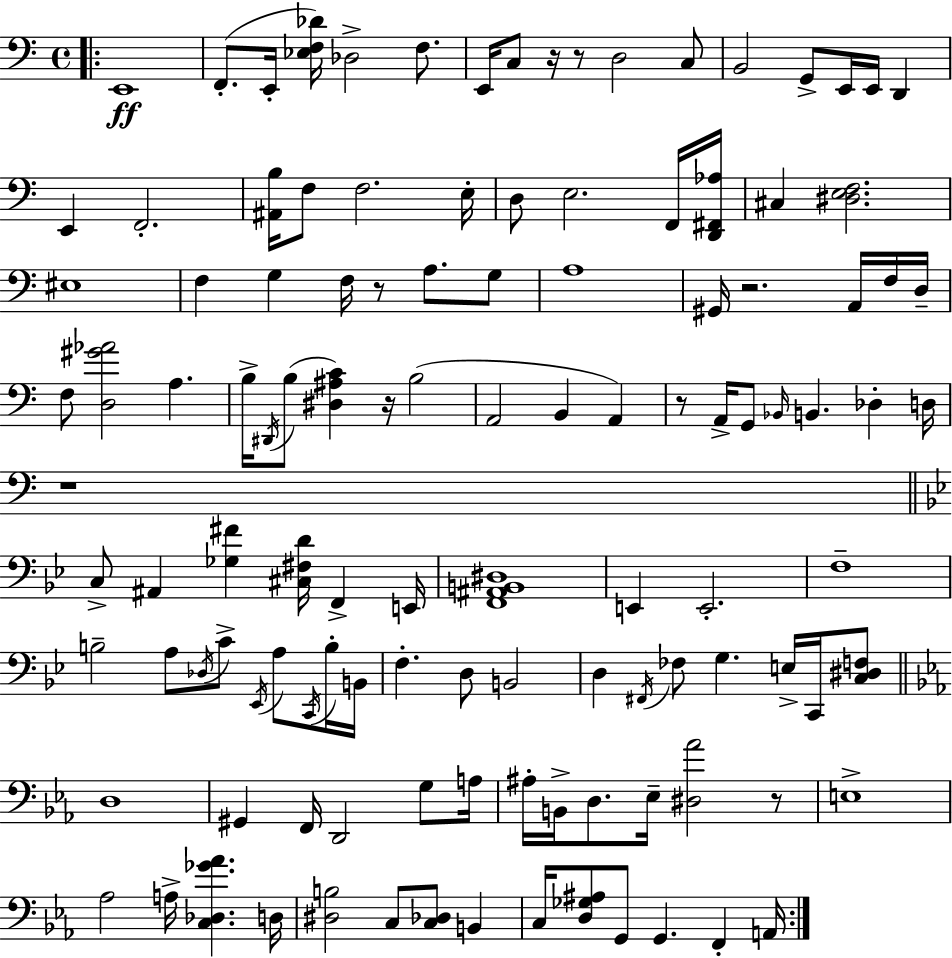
E2/w F2/e. E2/s [Eb3,F3,Db4]/s Db3/h F3/e. E2/s C3/e R/s R/e D3/h C3/e B2/h G2/e E2/s E2/s D2/q E2/q F2/h. [A#2,B3]/s F3/e F3/h. E3/s D3/e E3/h. F2/s [D2,F#2,Ab3]/s C#3/q [D#3,E3,F3]/h. E#3/w F3/q G3/q F3/s R/e A3/e. G3/e A3/w G#2/s R/h. A2/s F3/s D3/s F3/e [D3,G#4,Ab4]/h A3/q. B3/s {D#2/s} B3/e [D#3,A#3,C4]/q R/s B3/h A2/h B2/q A2/q R/e A2/s G2/e {Bb2/s} B2/q. Db3/q D3/s R/w C3/e A#2/q [Gb3,F#4]/q [C#3,F#3,D4]/s F2/q E2/s [F2,A#2,B2,D#3]/w E2/q E2/h. F3/w B3/h A3/e {Db3/s} C4/e {Eb2/s} A3/e {C2/s} B3/s B2/s F3/q. D3/e B2/h D3/q {F#2/s} Fb3/e G3/q. E3/s C2/s [C3,D#3,F3]/e D3/w G#2/q F2/s D2/h G3/e A3/s A#3/s B2/s D3/e. Eb3/s [D#3,Ab4]/h R/e E3/w Ab3/h A3/s [C3,Db3,Gb4,Ab4]/q. D3/s [D#3,B3]/h C3/e [C3,Db3]/e B2/q C3/s [D3,Gb3,A#3]/e G2/e G2/q. F2/q A2/s